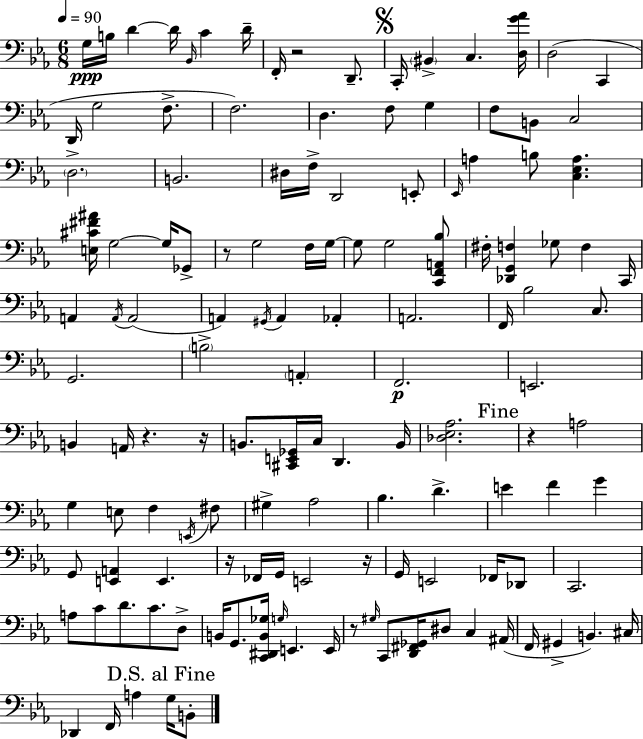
{
  \clef bass
  \numericTimeSignature
  \time 6/8
  \key ees \major
  \tempo 4 = 90
  g16\ppp b16 d'4~ d'16 \grace { bes,16 } c'4 d'16-- | f,16-. r2 d,8.-- | \mark \markup { \musicglyph "scripts.segno" } c,16-. \parenthesize bis,4-> c4. <d g' aes'>16 | d2( c,4 | \break d,16 g2 f8.-> | f2.) | d4. f8 g4 | f8 b,8 c2 | \break \parenthesize d2.-> | b,2. | dis16 f16-> d,2 e,8-. | \grace { ees,16 } a4 b8 <c ees a>4. | \break <e cis' fis' ais'>16 g2~ g16 ges,8-> | r8 g2 f16 g16~ | g8 g2 <c, f, a, bes>8 | fis16-. <des, g, f>4 ges8 f4 c,16 | \break a,4 \acciaccatura { a,16 }( a,2 | a,4) \acciaccatura { gis,16 } a,4 aes,4-. | a,2. | f,16 bes2 c8. | \break g,2. | \parenthesize b2-> \parenthesize a,4-. | f,2.\p | e,2. | \break b,4 a,16 r4. r16 | b,8. <cis, e, ges,>16 c16 d,4. b,16 | <des ees aes>2. | \once \override Score.RehearsalMark.break-visibility = #begin-of-line-invisible \once \override Score.RehearsalMark.self-alignment-X = #RIGHT \mark "Fine" r4 a2 | \break g4 e8 f4 \acciaccatura { e,16 } fis8 | gis4-> aes2 | bes4. d'4.-> | e'4 f'4 g'4 | \break g,8 <e, a,>4 e,4. | r16 fes,16 g,16 e,2 r16 | g,16 e,2 fes,16 des,8 | c,2. | \break a8 c'8 d'8. c'8. d8-> | b,16 g,8. <c, dis, b, ges>16 \grace { g16 } e,4. e,16 | r8 \grace { gis16 } c,8 <d, fis, ges,>16 dis8 c4 ais,16( | f,16 gis,4-> b,4.) cis16 | \break des,4 f,16 a4 g16 b,8-. | \once \override Score.RehearsalMark.break-visibility = #begin-of-line-invisible \once \override Score.RehearsalMark.self-alignment-X = #RIGHT \mark "D.S. al Fine" \bar "|."
}